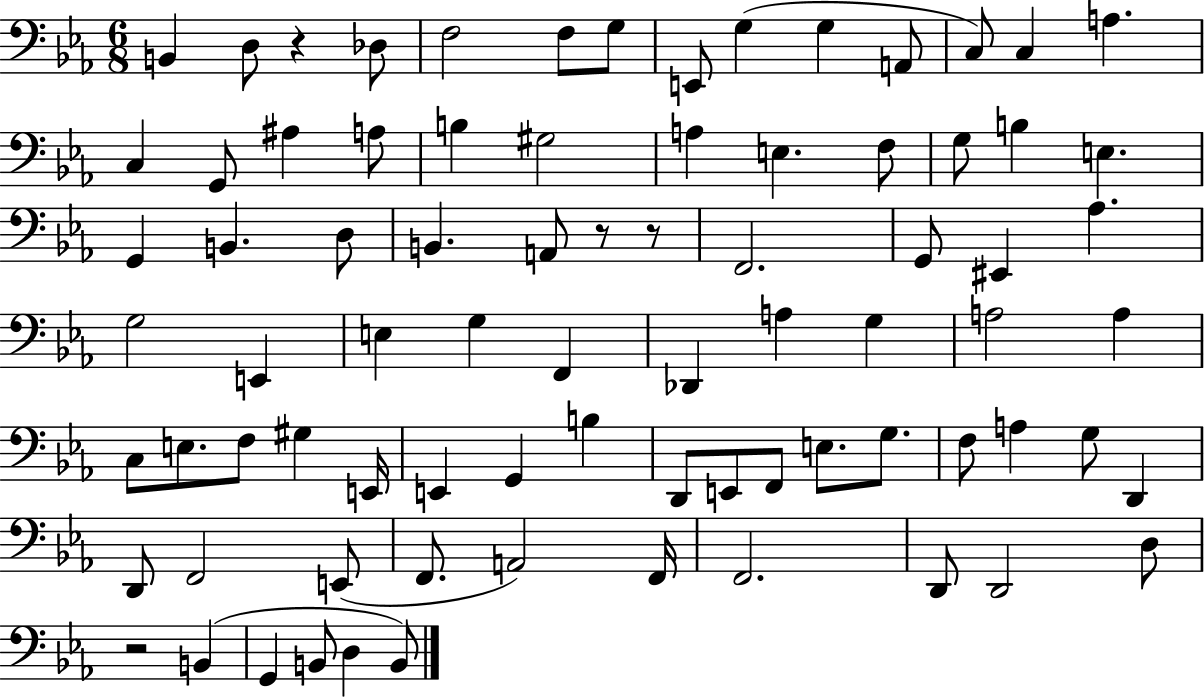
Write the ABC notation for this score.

X:1
T:
M:6/8
L:1/8
K:Eb clef=bass
=B,,2 D, z2 _D, | F,4 F, G, | =E,, (G,2 G,2 =A,, | C,) C,2 =A,3 |
C,2 G,, ^A,2 =A, | =B,2 ^G,4 | =A,2 =E,3 F, | G, =B,2 =E,3 |
G,,2 =B,,3 D, | =B,,3 =A,, z z | F,,6 | G,, ^E,,2 A,3 |
G,4 =E,,2 | =E,2 G,2 F,,2 | _D,,2 =A,2 G,2 | =A,4 =A,2 |
C, =E,3/2 F, ^G,2 =E,,/2 | =E,,2 G,,2 =B,2 | D,, =E,, F,, =E,3/2 G,3/2 | F, =A,2 G, D,,2 |
D,, F,,4 (=E,, | F,,3/2 =A,,4) F,,/2 | F,,6 | D,, D,,4 D, |
z4 (=B,,2 | G,,2 =B,, D,2 =B,,) |]